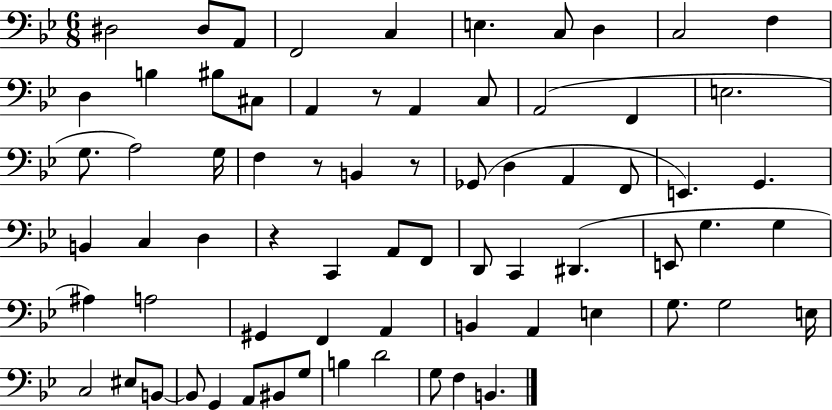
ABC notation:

X:1
T:
M:6/8
L:1/8
K:Bb clef=bass
^D,4 ^D, A,, | F,,4 C,2 | =E,3 C, D,2 | C,4 F,2 |
D,2 =B,2 ^B, ^C, | A,,2 z A,,2 C, | (A,,4 F,,2 | =E,6 |
G,3/2 A,4) G,/2 | F,2 z =B,,2 z | (_G,, D,2 A,,2 F,, | =E,,3) G,,3 |
=B,,2 C,2 D,2 | z2 C,,2 A,, F,, | D,, C,,2 (^D,,3 | =E,, G,3 G,2 |
^A,2) =A,4 | ^G,,2 F,,2 A,,2 | =B,,2 A,,2 =E,2 | G,3/2 G,4 =E,/2 |
C,4 ^E, =B,,- | =B,, G,,2 A,, ^B,, G, | =B,2 D4 | G, F,2 =B,,3 |]